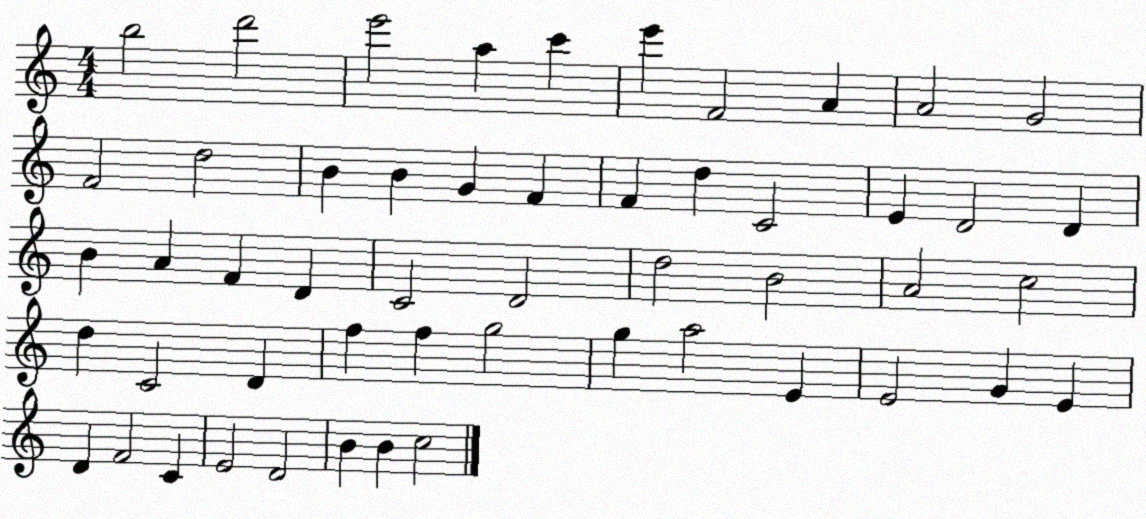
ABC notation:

X:1
T:
M:4/4
L:1/8
K:C
b4 d'4 | e'4 a2 c'2 | e'2 F4 A2 | A4 G4 |
F4 d4 | B2 B2 G2 F2 | F2 d2 C4 | E2 D4 D2 |
B2 A2 F2 D2 | C4 D4 | d4 B4 | A4 c4 |
d2 C4 D2 | f2 f2 g4 | g2 a4 E2 | E4 G2 E2 |
D2 F4 C2 | E4 D4 | B2 B2 c4 |]